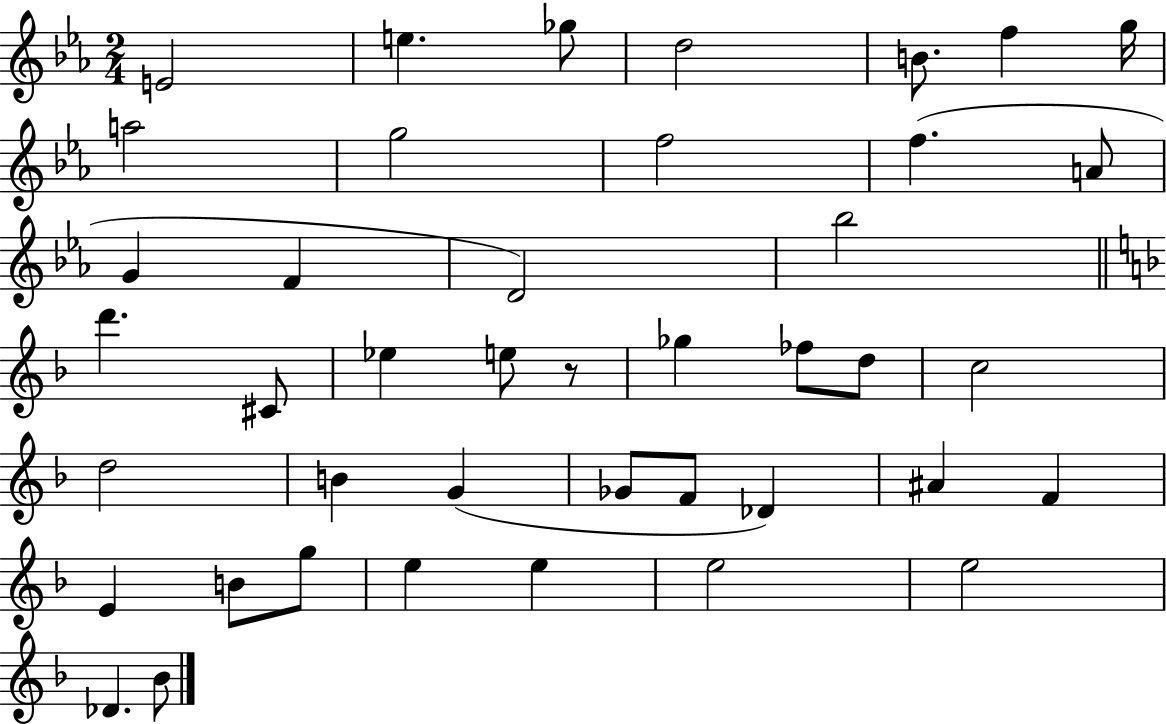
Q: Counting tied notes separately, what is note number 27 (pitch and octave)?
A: G4